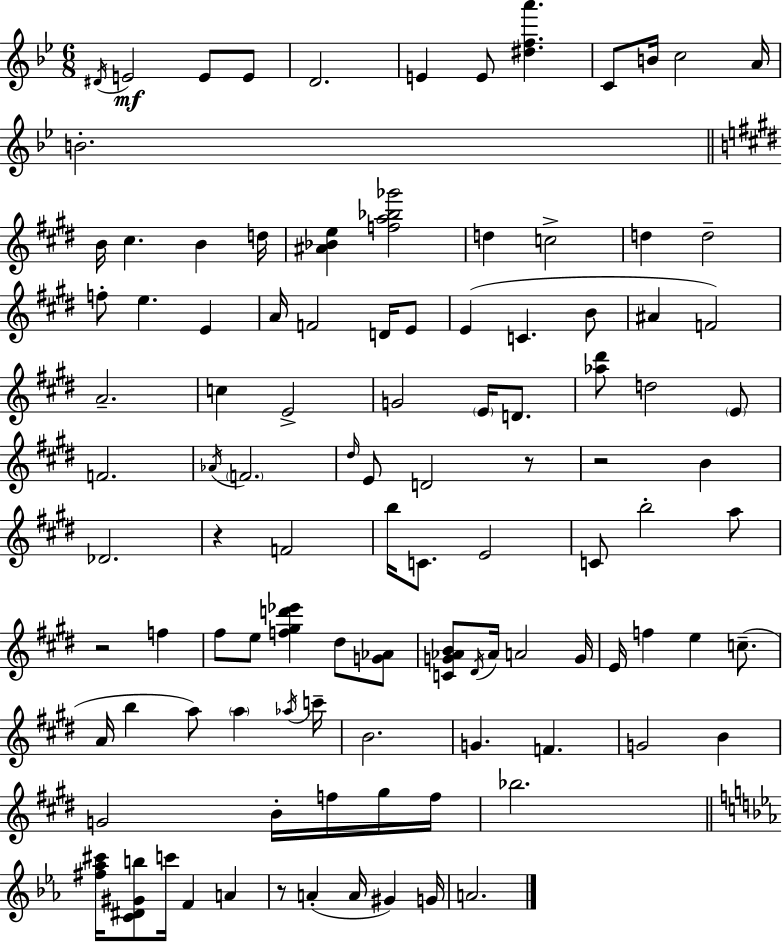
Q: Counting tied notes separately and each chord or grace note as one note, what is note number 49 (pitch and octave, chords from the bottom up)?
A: E4